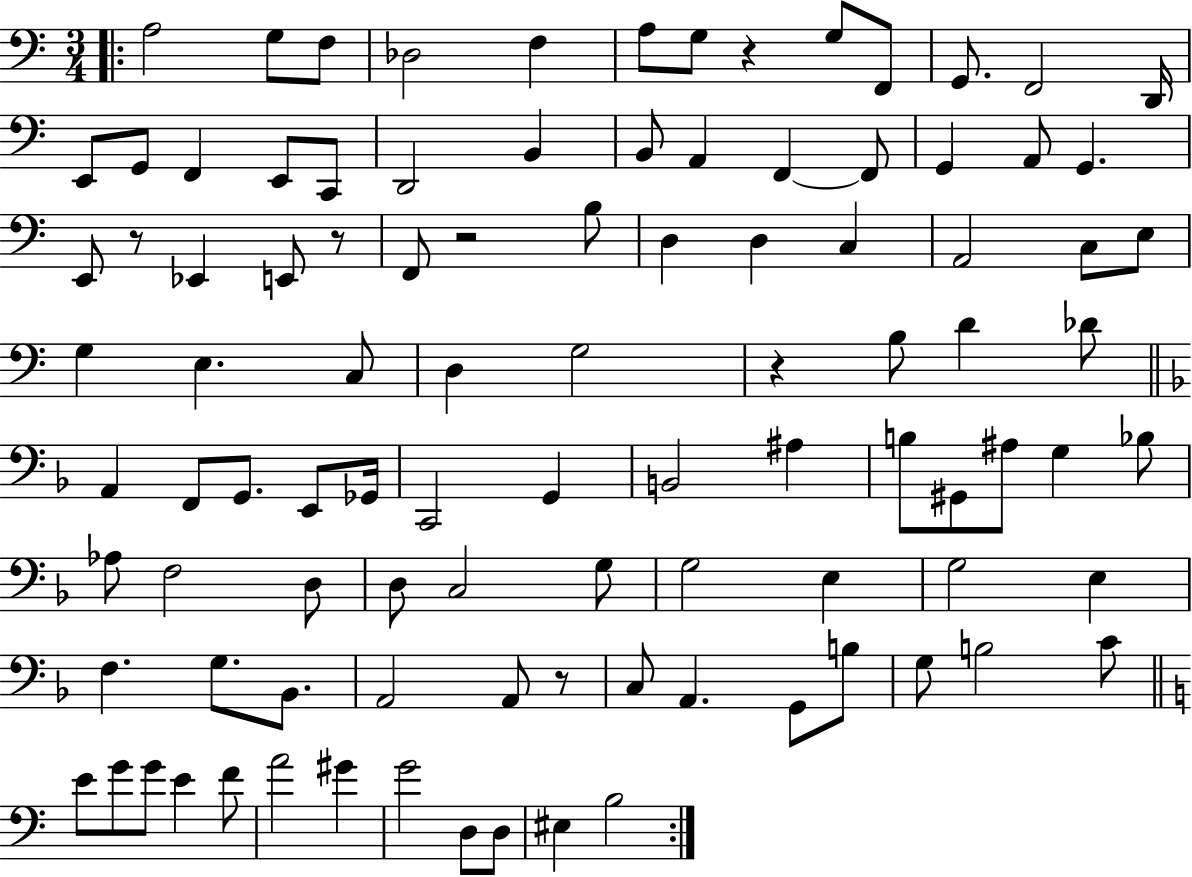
A3/h G3/e F3/e Db3/h F3/q A3/e G3/e R/q G3/e F2/e G2/e. F2/h D2/s E2/e G2/e F2/q E2/e C2/e D2/h B2/q B2/e A2/q F2/q F2/e G2/q A2/e G2/q. E2/e R/e Eb2/q E2/e R/e F2/e R/h B3/e D3/q D3/q C3/q A2/h C3/e E3/e G3/q E3/q. C3/e D3/q G3/h R/q B3/e D4/q Db4/e A2/q F2/e G2/e. E2/e Gb2/s C2/h G2/q B2/h A#3/q B3/e G#2/e A#3/e G3/q Bb3/e Ab3/e F3/h D3/e D3/e C3/h G3/e G3/h E3/q G3/h E3/q F3/q. G3/e. Bb2/e. A2/h A2/e R/e C3/e A2/q. G2/e B3/e G3/e B3/h C4/e E4/e G4/e G4/e E4/q F4/e A4/h G#4/q G4/h D3/e D3/e E#3/q B3/h